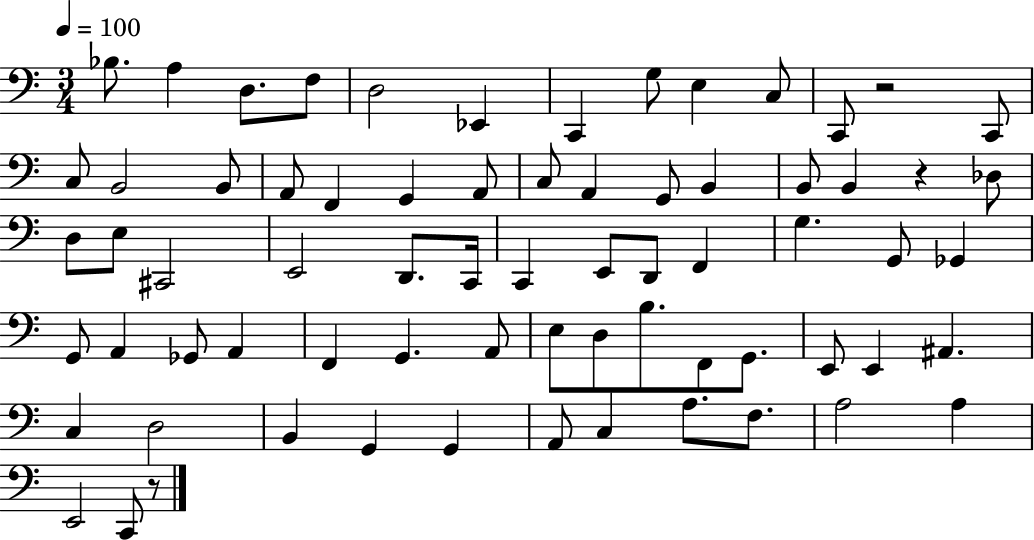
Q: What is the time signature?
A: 3/4